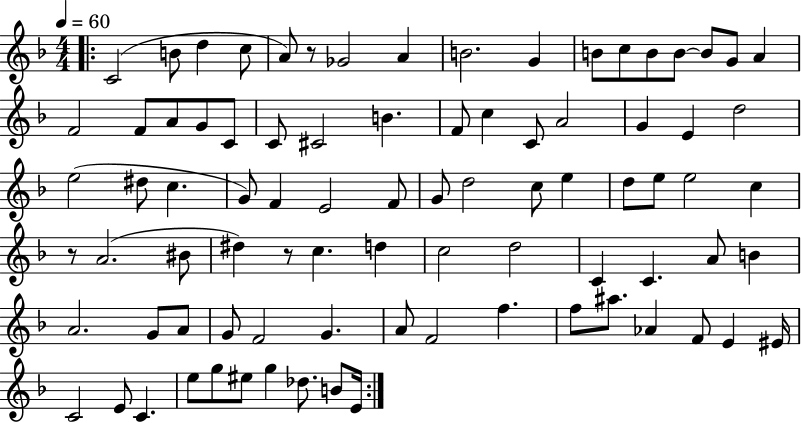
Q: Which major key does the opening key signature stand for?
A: F major